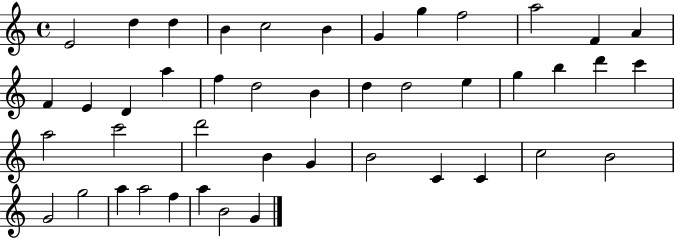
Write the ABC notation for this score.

X:1
T:
M:C
L:1/8
K:C
E4 d2 d2 | B2 c4 B2 | G2 g2 f4 | a4 F2 A2 |
F2 E2 D2 a2 | f2 d4 B2 | d2 d4 e2 | g2 b2 d'2 c'2 |
a4 c'4 | d'4 B2 G2 | B4 C2 C2 | c4 B4 |
G4 g4 | a2 a4 f2 | a2 B4 G2 |]